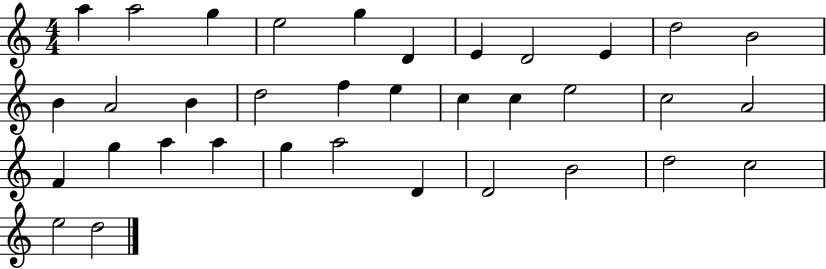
{
  \clef treble
  \numericTimeSignature
  \time 4/4
  \key c \major
  a''4 a''2 g''4 | e''2 g''4 d'4 | e'4 d'2 e'4 | d''2 b'2 | \break b'4 a'2 b'4 | d''2 f''4 e''4 | c''4 c''4 e''2 | c''2 a'2 | \break f'4 g''4 a''4 a''4 | g''4 a''2 d'4 | d'2 b'2 | d''2 c''2 | \break e''2 d''2 | \bar "|."
}